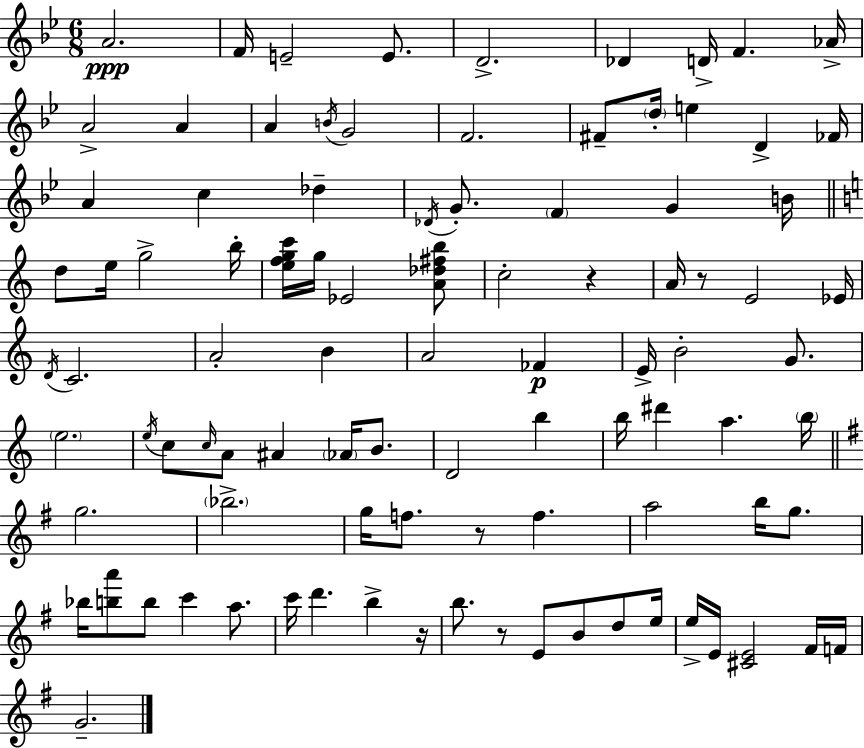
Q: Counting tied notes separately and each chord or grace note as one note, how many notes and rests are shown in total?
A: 95